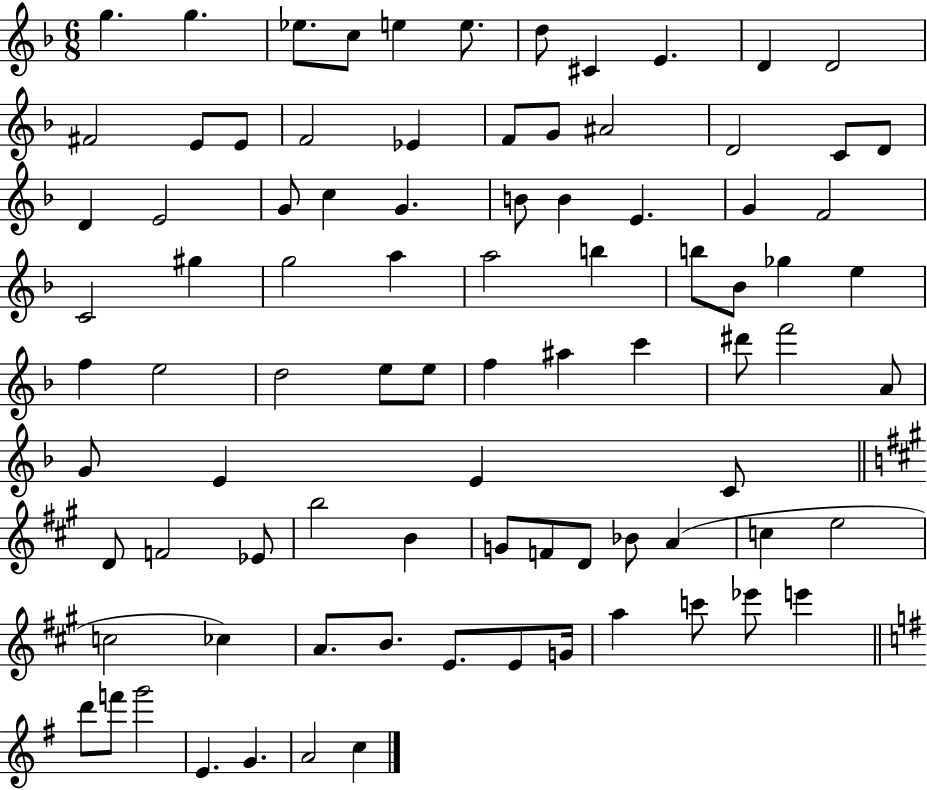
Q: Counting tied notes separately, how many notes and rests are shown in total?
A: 87